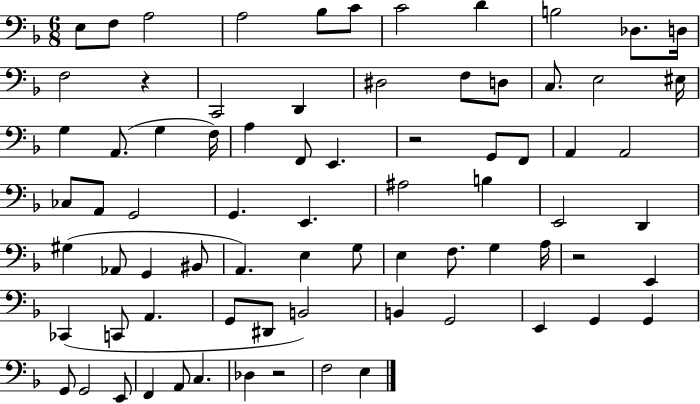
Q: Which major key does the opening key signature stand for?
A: F major